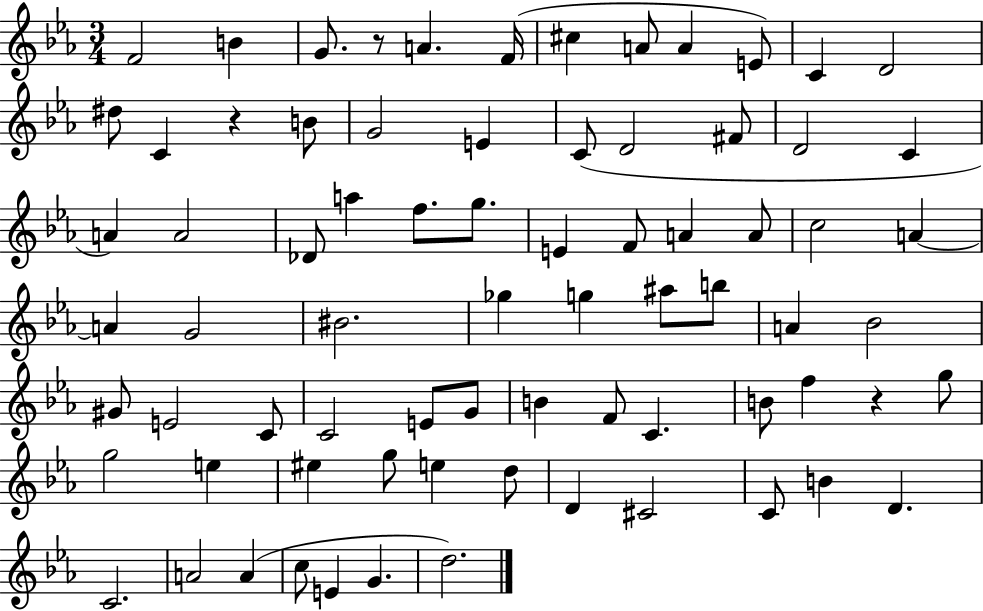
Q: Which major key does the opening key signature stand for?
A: Eb major